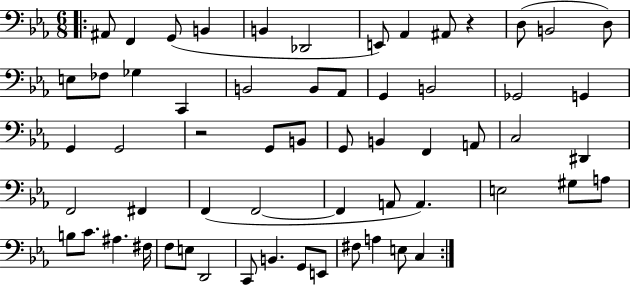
X:1
T:
M:6/8
L:1/8
K:Eb clef=bass
|: ^A,, F,,2 (G,, =B,,2 | =B,,2 _D,,4 | =E,,) A,,2 ^A,, z2 | (D, =B,,4 D,) |
=E, _F, _G,2 C,,2 | =B,,4 =B,, A,, | G,,2 =B,,4 | _G,,4 =G,,2 |
G,,2 G,,4 | z4 G,, =B,, | G,, =B,,2 F,,2 =A,, | C,4 ^D,,2 |
F,,4 ^F,,2 | (F,,2 F,,4- | F,,2 =A,, =A,,3) | =E,4 ^G, =A, |
=B, C3/2 ^A,3 ^F,/2 | F, =E, D,,4 | C,, =B,,3 G,, =E,, | ^F, =A,2 =E, C,2 :|